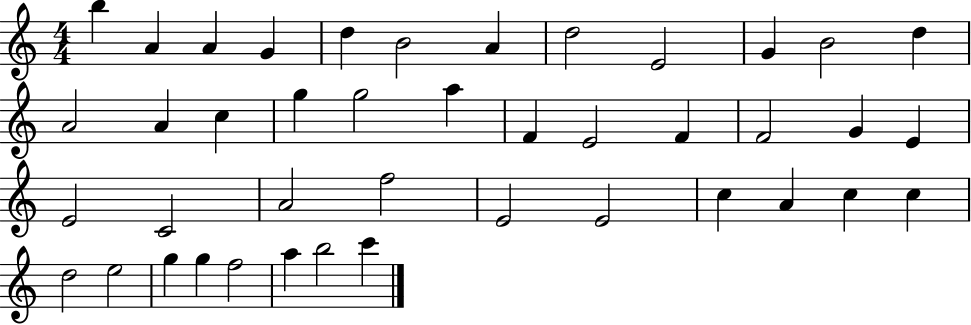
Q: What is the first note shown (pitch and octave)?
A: B5